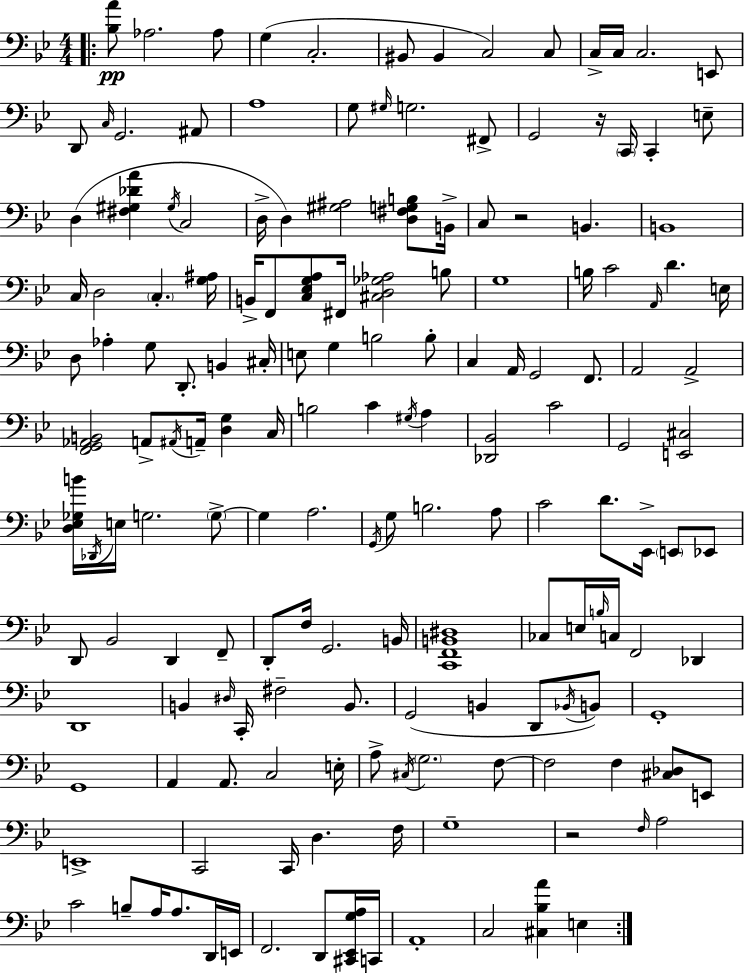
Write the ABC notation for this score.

X:1
T:
M:4/4
L:1/8
K:Bb clef=bass
|: !pp![B,A] _A,6 _A, | (G,2 .C,6 | ^B,, ^B,,2 C,4) C, | !accent!C,/2 C,/2 C,6 =E,, |
D,, {C,/2} G,,6 ^A,, | A,8 | G, {^G,/2} =G,6 !accent!^F,, | G,,4 z/2 C,,/2 .C,,2 !tenuto!=E, |
(D,2 [^F,^G,_DA]2 {/^G,/2} C,4 | !accent!D,/2 D,2) [^G,^A,]4 [D,^F,=G,=B,] !accent!=B,,/2 | C, z4 =B,,3 | =B,,8 |
C,/2 D,4 .C,3 [G,^A,]/2 | !accent!=B,,/2 F,, [C,E,G,A,] ^F,,/2 [^C,D,_G,_A,]4 =B, | G,8 | =B,/2 C4 {A,,/2} D3 =E,/2 |
D, ._A,2 G, .D,,3/2 =B,,2 .^C,/2 | =E, G,2 =B,4 .=B, | C,2 A,,/2 G,,4 F,,3/2 | A,,4 !accent!A,,4 |
[F,,G,,_A,,=B,,]4 !accent!=A,, {/^A,,/2} !tenuto!=A,,/2 [D,G,]2 C,/2 | =B,4 C2 {/^G,/2} A,2 | [_D,,B,,]4 C4 | G,,4 [=E,,^C,]4 |
[D,E,_G,=B]/2 {/_D,,/2} =E,/2 =G,6 !accent!=G,- | G,2 A,6 | {/G,,/2} G, =B,6 A, | C4 D3/2 !accent!E,,/2 =E,, _E,, |
D,, B,,4 D,,2 !tenuto!F,, | .D,, F,/2 G,,6 =B,,/2 | [C,,F,,=B,,^D,]8 | _C, =E,/2 {=B,/2} =C,/2 F,,4 _D,,2 |
D,,8 | =B,,2 {^D,/2} .C,,/2 !tenuto!^F,4 =B,,3/2 | (G,,4 =B,,2 D,, {/_B,,/2} =B,,) | .G,,8 |
G,,8 | A,,2 A,,3/2 C,4 .=E,/2 | !accent!A, {/^C,/2} G,6 F,- | F,4 F,2 [^C,_D,] =E,, |
!accent!=E,,8 | C,,4 C,,/2 D,3 F,/2 | !tenuto!G,8 | z4 {F,/2} A,4 |
C4 !tenuto!=B, A,/2 A,3/2 D,,/2 =E,,/2 | F,,6 D,, [^C,,E,,G,A,]/2 =C,,/2 | .A,,8 | C,4 [^C,B,A]2 =E,2 :|